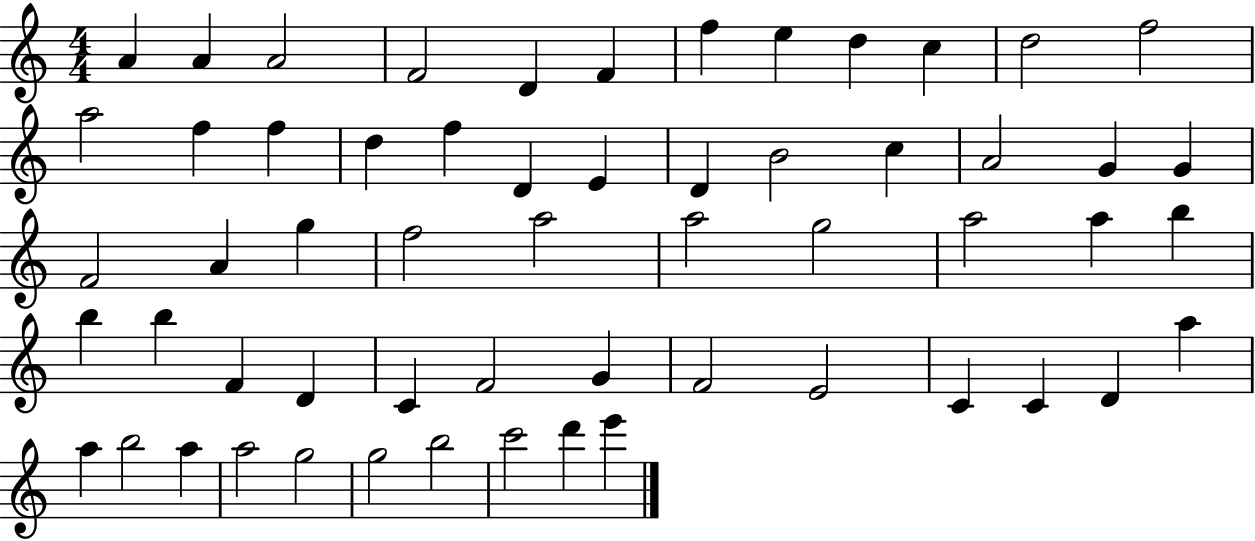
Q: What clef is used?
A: treble